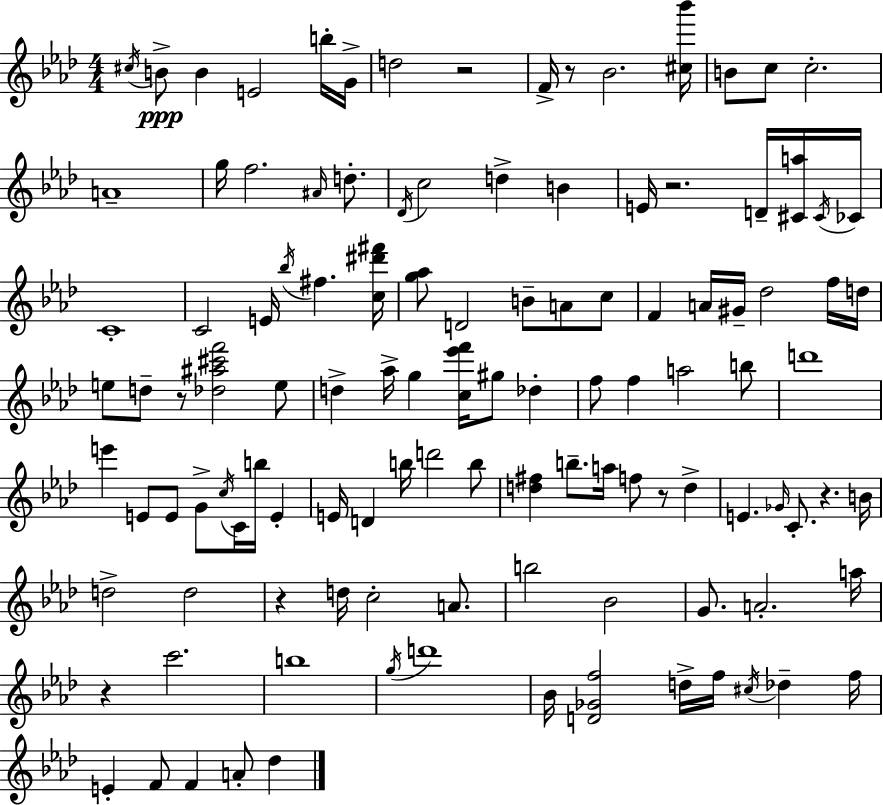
X:1
T:
M:4/4
L:1/8
K:Ab
{/^c/2} !ppp!!accent!=B =B2 =E4 .=b/2 !accent!G/2 | =d4 z4 | !accent!F/2 z B6 [^cb']/2 | =B c .c6 |
!tenuto!=A8 | g/2 f6 {^A/2} .=d3/2 | {/D/2} c4 !accent!=d2 =B2 | =E/2 z6 !tenuto!=D/2 [^C=a]/2 {/^C/2} _C/2 |
.C8 | C4 =E/2 {/b/2} ^f3 [c^d'^f']/2 | [ga] =D4 !tenuto!=B =A c | F2 =A/2 !tenuto!^G/2 d4 f/2 =d/2 |
=e !tenuto!=d z [_d^a^c'f']4 =e | !accent!=d2 !accent!a/2 g2 [ce'f']/2 ^g ._d2 | f f2 =a4 =b | =d'8 |
=e'2 =E =E !accent!G {/c/2} C/2 =b/2 .=E2 | =E/2 =D2 =b/2 =d'4 =b | [=d^f]2 !tenuto!=b3/2 =a/2 =f z !accent!=d2 | =E3 {_G/2} .C3/2 z3 =B/2 |
!accent!=d4 =d4 | z2 =d/2 .c4 =A3/2 | =b4 _B4 | G3/2 .=A6 =a/2 |
z2 c'6 | =b8 | {/g/2} =d'8 | B/2 [=D_Gf]4 !accent!=d/2 f/2 {/^c/2} !tenuto!_d2 f/2 |
.=E2 F F2 .=A d2 |]